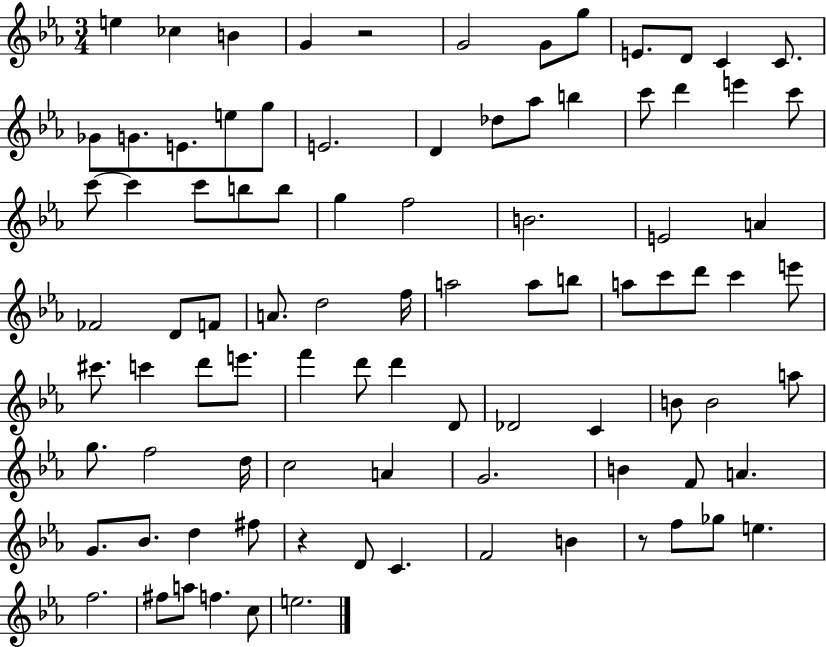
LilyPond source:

{
  \clef treble
  \numericTimeSignature
  \time 3/4
  \key ees \major
  e''4 ces''4 b'4 | g'4 r2 | g'2 g'8 g''8 | e'8. d'8 c'4 c'8. | \break ges'8 g'8. e'8. e''8 g''8 | e'2. | d'4 des''8 aes''8 b''4 | c'''8 d'''4 e'''4 c'''8 | \break c'''8~ c'''4 c'''8 b''8 b''8 | g''4 f''2 | b'2. | e'2 a'4 | \break fes'2 d'8 f'8 | a'8. d''2 f''16 | a''2 a''8 b''8 | a''8 c'''8 d'''8 c'''4 e'''8 | \break cis'''8. c'''4 d'''8 e'''8. | f'''4 d'''8 d'''4 d'8 | des'2 c'4 | b'8 b'2 a''8 | \break g''8. f''2 d''16 | c''2 a'4 | g'2. | b'4 f'8 a'4. | \break g'8. bes'8. d''4 fis''8 | r4 d'8 c'4. | f'2 b'4 | r8 f''8 ges''8 e''4. | \break f''2. | fis''8 a''8 f''4. c''8 | e''2. | \bar "|."
}